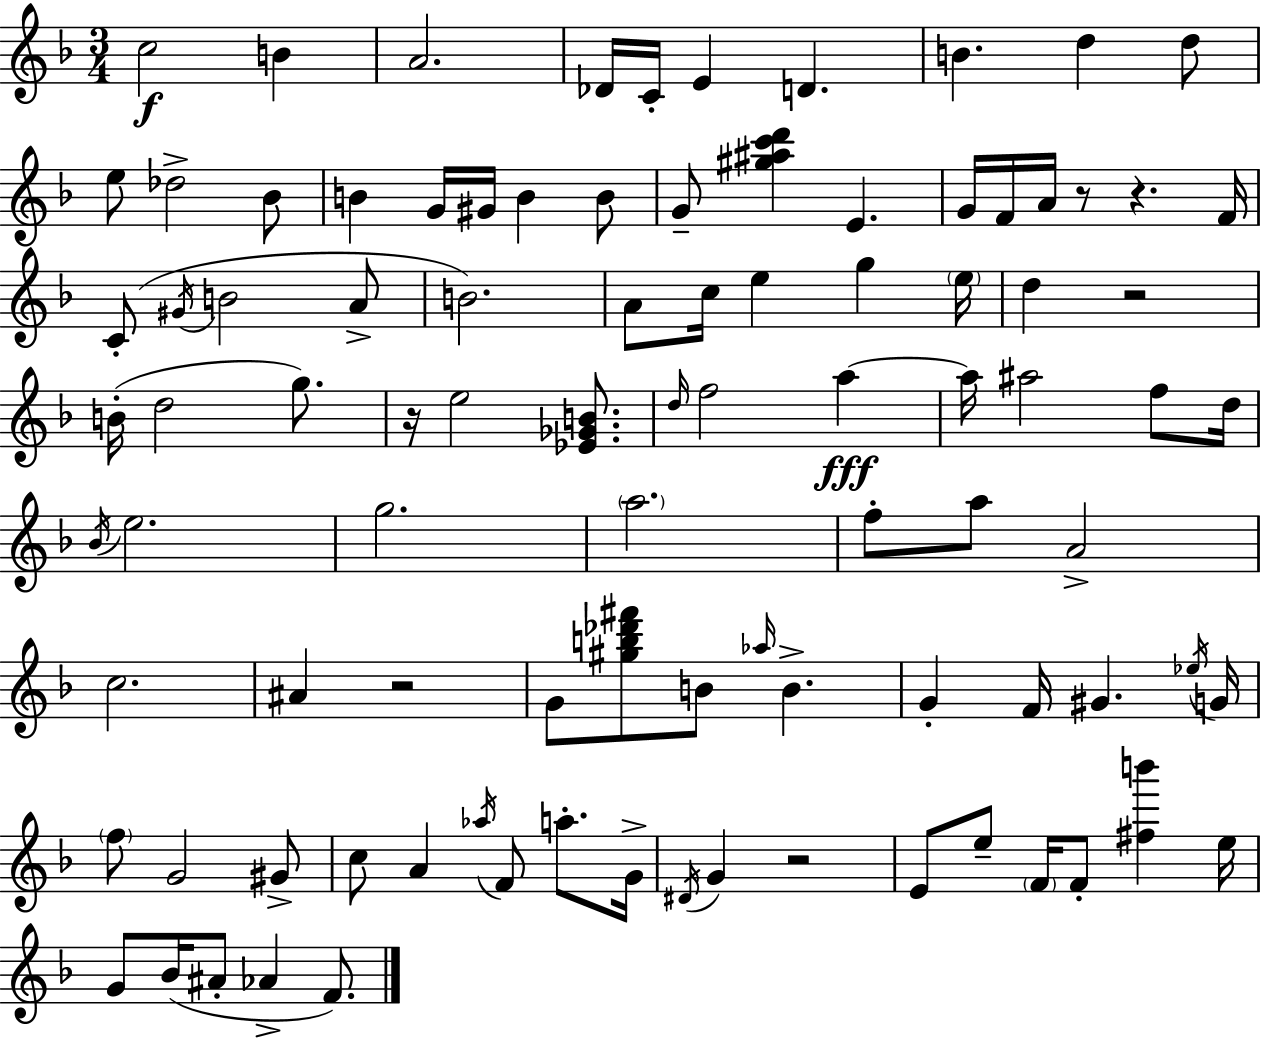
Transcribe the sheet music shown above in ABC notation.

X:1
T:
M:3/4
L:1/8
K:F
!f!c4 =B2 | A6 | _D/2 .C/2 E2 =D3 | =B3 d2 d |
e !accent!_d4 B | =B2 G/2 ^G/2 =B2 =B | !tenuto!G [^g^ac'd']2 E3 | G/2 F/2 A/2 z z3 F/2 |
(.C {/^G/2} =B4 !accent!A | =B6) | A c/2 e2 g2 e/2 | d2 z4 |
(.=B/2 d4 g3/2) | z/2 e4 [_E_G=B]3/2 | {d/2} f4 !fff!a2- | a/2 ^a4 f d/2 |
{/B/2} e6 | g6 | a6 | .f a !accent!A4 |
c6 | ^A2 z4 | G [^g=b_d'^f'] =B {_a/2} !accent!=B3 | .G2 F/2 ^G3 {/_e/2} =G/2 |
f G4 !accent!^G | c A2 {/_a/2} F .=a3/2 !accent!G/2 | {/^D/2} G2 z4 | E !tenuto!e F/2 .F [^f=b']2 e/2 |
G (B/2 .^A !accent!_A2 F3/2) |]